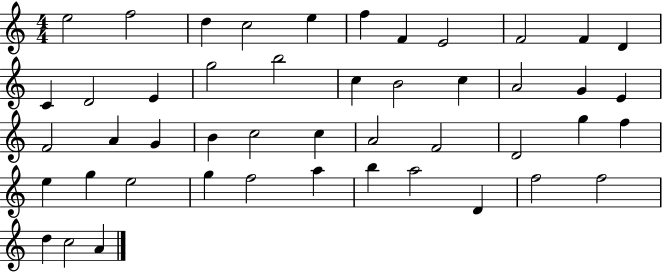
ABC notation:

X:1
T:
M:4/4
L:1/8
K:C
e4 f4 | d2 c4 e2 | f2 F2 E4 | F4 F2 D2 |
C2 D4 E2 | g4 b4 | c2 B4 c2 | A4 G2 E2 |
F4 A2 G2 | B2 c4 c2 | A4 F4 | D4 g2 f2 |
e2 g2 e4 | g2 f4 a2 | b2 a4 D2 | f4 f4 |
d2 c4 A2 |]